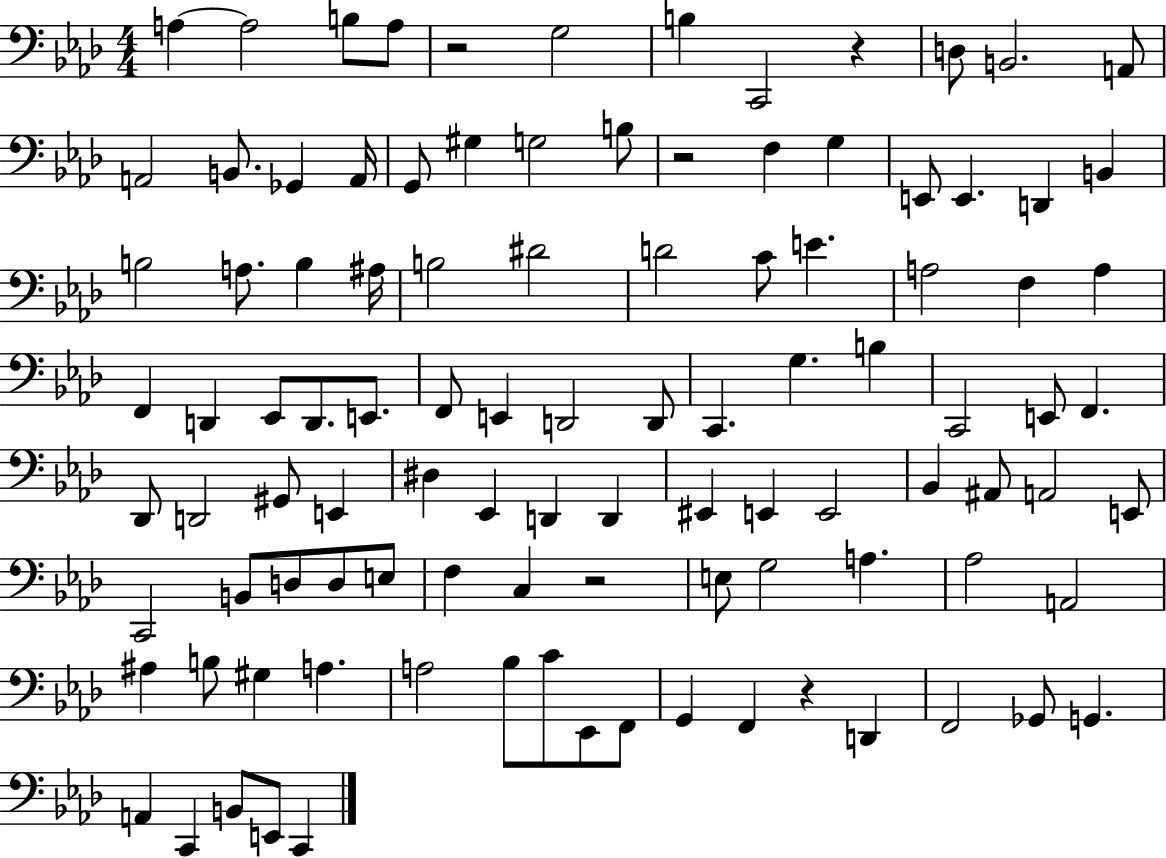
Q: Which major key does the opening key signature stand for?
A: Ab major